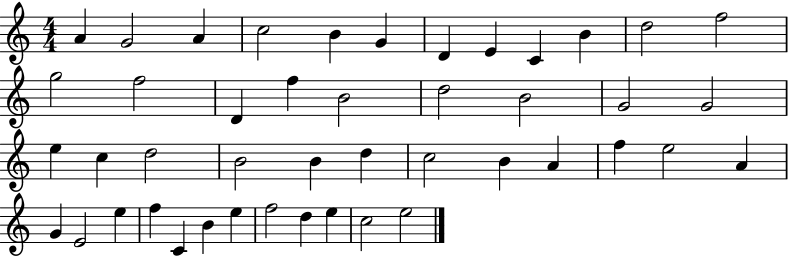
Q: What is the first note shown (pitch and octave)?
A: A4